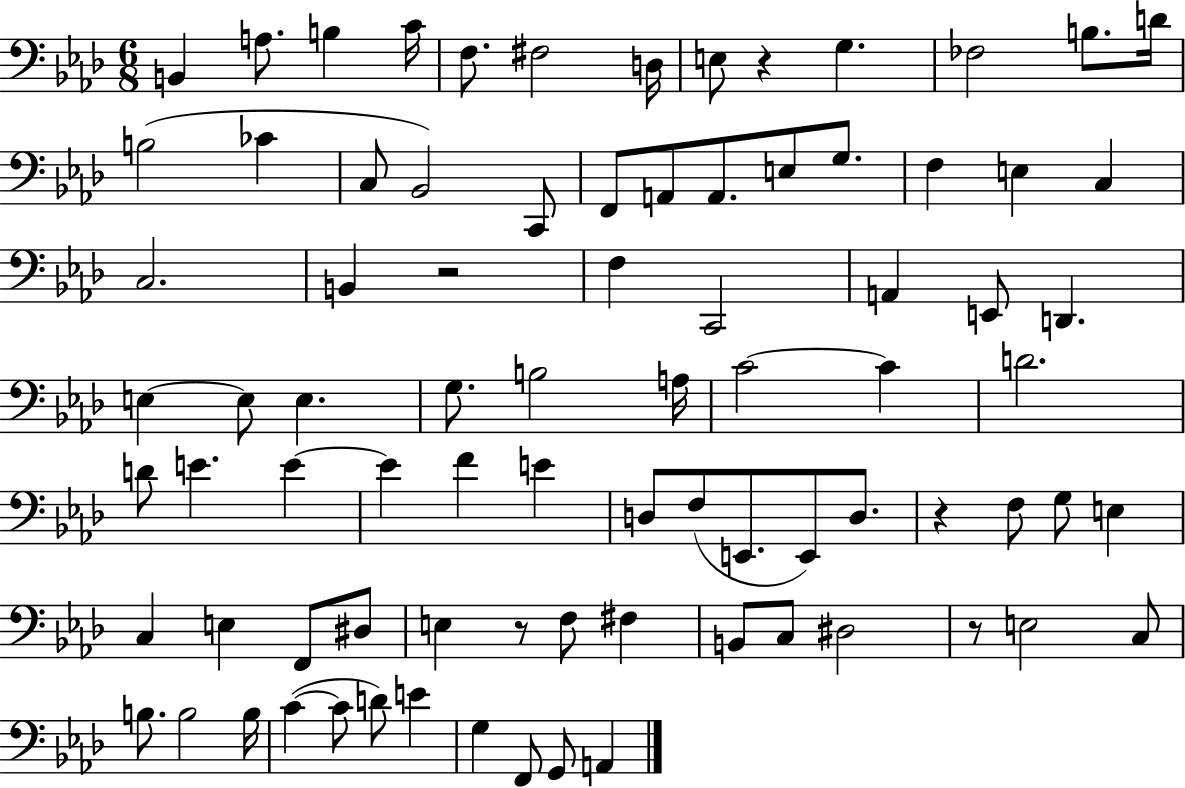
B2/q A3/e. B3/q C4/s F3/e. F#3/h D3/s E3/e R/q G3/q. Fb3/h B3/e. D4/s B3/h Cb4/q C3/e Bb2/h C2/e F2/e A2/e A2/e. E3/e G3/e. F3/q E3/q C3/q C3/h. B2/q R/h F3/q C2/h A2/q E2/e D2/q. E3/q E3/e E3/q. G3/e. B3/h A3/s C4/h C4/q D4/h. D4/e E4/q. E4/q E4/q F4/q E4/q D3/e F3/e E2/e. E2/e D3/e. R/q F3/e G3/e E3/q C3/q E3/q F2/e D#3/e E3/q R/e F3/e F#3/q B2/e C3/e D#3/h R/e E3/h C3/e B3/e. B3/h B3/s C4/q C4/e D4/e E4/q G3/q F2/e G2/e A2/q